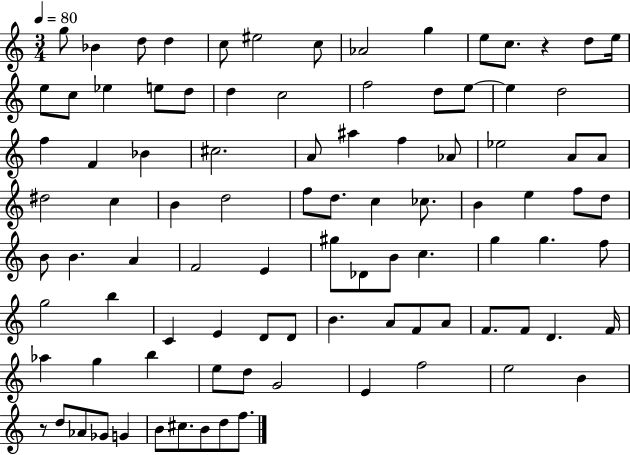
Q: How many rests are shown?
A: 2